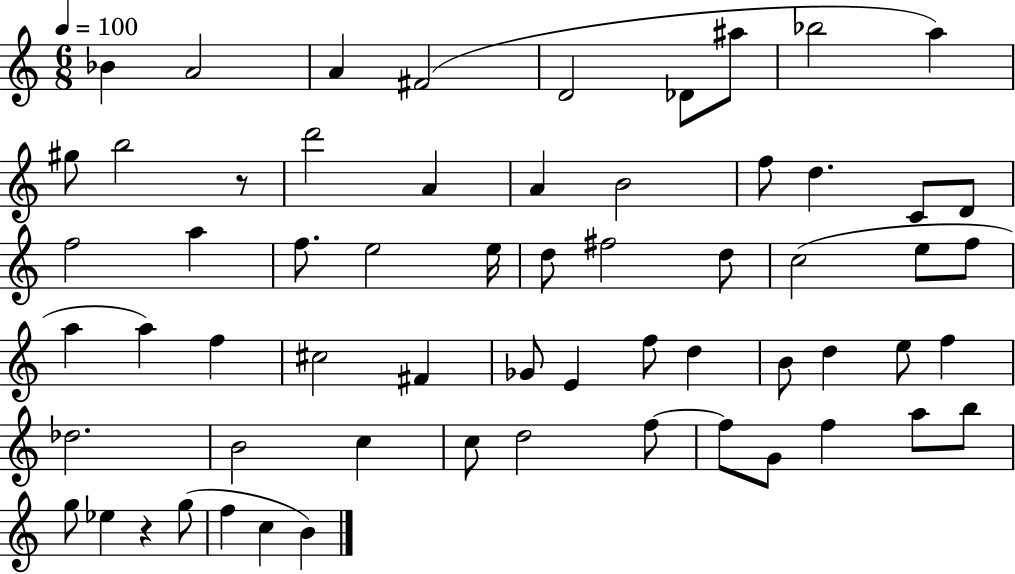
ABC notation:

X:1
T:
M:6/8
L:1/8
Q:1/4=100
K:C
_B2 A4 | A2 (^F4 | D4 _D ^a | _b4 a2) |
^g b4 z | d'4 A2 | A2 B4 | f d3 C D |
f4 a2 | f3/2 e4 e/2 | d ^f4 d | (c4 e f |
a2 a2) f2 | ^c4 ^F2 | _G E2 f d2 | B d2 e f2 |
_d6 | B4 c2 | c d4 f- | f G f2 a b |
g _e2 z2 (g | f2 c2 B2) |]